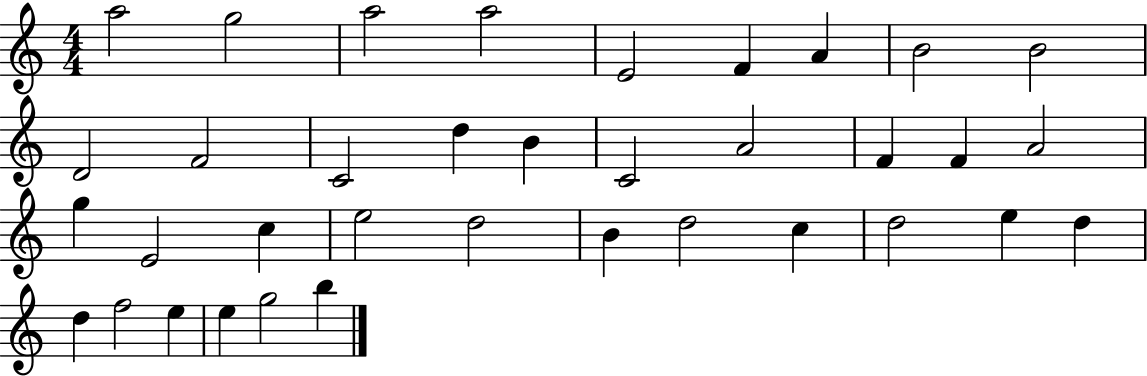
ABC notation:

X:1
T:
M:4/4
L:1/8
K:C
a4 g4 | a4 a4 | E4 F2 A2 | B4 B4 |
D4 F4 | C4 d2 B2 | C4 A4 | F2 F2 A4 |
g2 E4 c2 | e4 d4 | B2 d4 c2 | d4 e2 d2 |
d2 f4 e2 | e2 g4 b2 |]